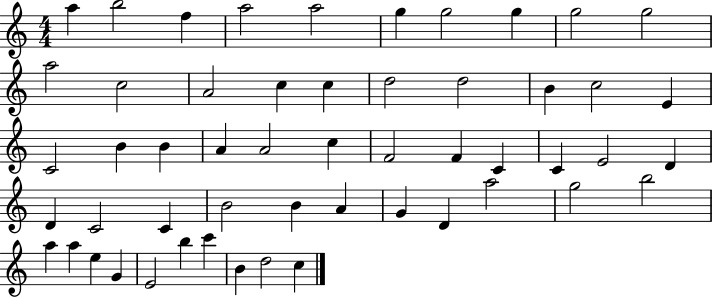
A5/q B5/h F5/q A5/h A5/h G5/q G5/h G5/q G5/h G5/h A5/h C5/h A4/h C5/q C5/q D5/h D5/h B4/q C5/h E4/q C4/h B4/q B4/q A4/q A4/h C5/q F4/h F4/q C4/q C4/q E4/h D4/q D4/q C4/h C4/q B4/h B4/q A4/q G4/q D4/q A5/h G5/h B5/h A5/q A5/q E5/q G4/q E4/h B5/q C6/q B4/q D5/h C5/q